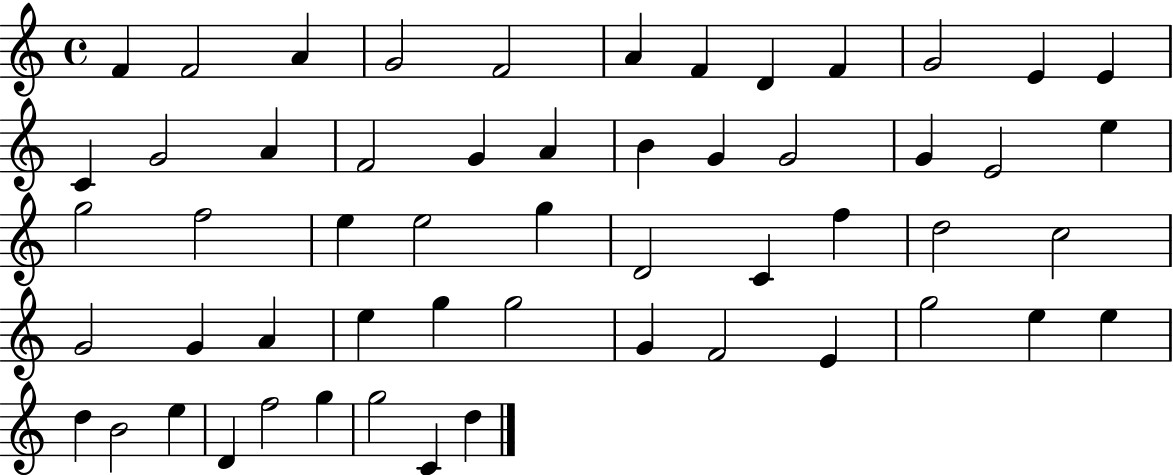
{
  \clef treble
  \time 4/4
  \defaultTimeSignature
  \key c \major
  f'4 f'2 a'4 | g'2 f'2 | a'4 f'4 d'4 f'4 | g'2 e'4 e'4 | \break c'4 g'2 a'4 | f'2 g'4 a'4 | b'4 g'4 g'2 | g'4 e'2 e''4 | \break g''2 f''2 | e''4 e''2 g''4 | d'2 c'4 f''4 | d''2 c''2 | \break g'2 g'4 a'4 | e''4 g''4 g''2 | g'4 f'2 e'4 | g''2 e''4 e''4 | \break d''4 b'2 e''4 | d'4 f''2 g''4 | g''2 c'4 d''4 | \bar "|."
}